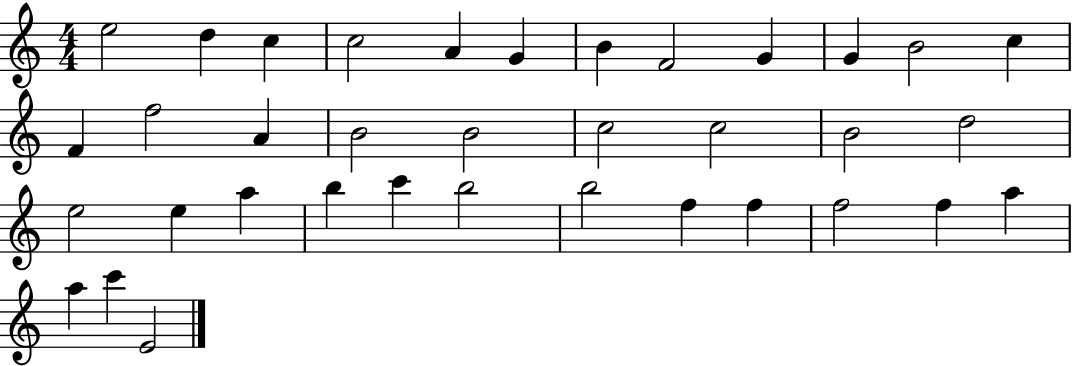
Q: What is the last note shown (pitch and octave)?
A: E4